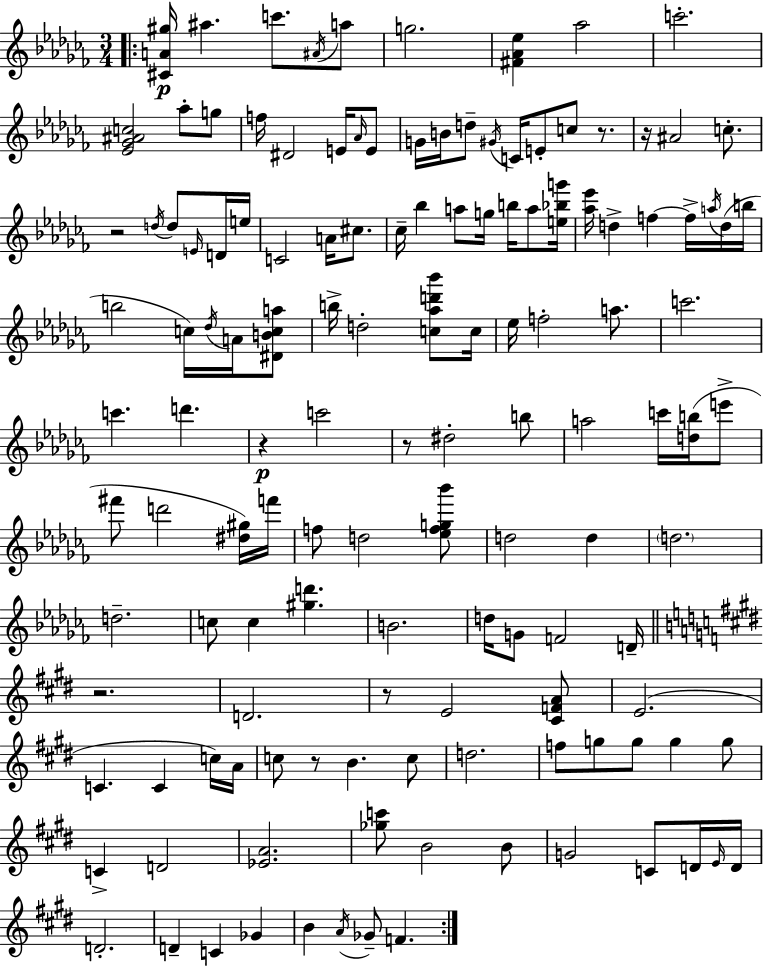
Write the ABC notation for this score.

X:1
T:
M:3/4
L:1/8
K:Abm
|: !p![^C=A^g]/2 ^a3 =c'3/2 {/^A/2} =a | =g6 | [^FAe]2 a4 | .=c'6 |
[EG^A=c]4 ._a =g | =f/2 ^D4 =E/2 {A/2} =E | =G/2 =B/2 !tenuto!=d {/^G/2} =C/2 .=E =c z3/2 | z/2 ^A4 .=c3/2 |
z4 {/=d/2} =d {=E/2} =D/2 =e/2 | =C4 =A/2 ^c3/2 | !tenuto!c/2 b2 =a =g/2 =b/2 =a [=e_b=g']/2 | [ae']/2 !accent!=d2 =f2- !accent!=f/2 {/=a/2} (=d/2 =b/2 |
=b4 =c/2) {/d/2} =A/2 [^D=B=c=a] | !accent!=b/2 .=d4 [=ca=d'_b'] =c/2 | e/2 .=f4 =a3/2 | =c'6 |
=c'3 =d'3 | !p!z2 =c'4 | z .^d4 =b | =a4 =c'/2 ([=d=b]/2 !accent!=e' |
^f' =d'4 [^d^g]/2) =f'/2 | =f =d4 [e=f=gb'] | =d4 =d2 | =d6 |
!tenuto!=d6 | =c =c2 [^g=d']3 | =B6 | =d/2 =G =F4 !tenuto!=D/2 ||
K:E
z6 | =D6 | z E4 [C=FA] | (E6 |
=C3 =C2 =c/2) A/2 | =c z B3 =c | =d6 | =f =g =g =g2 =g |
!accent!=C2 =D4 | [_EA]6 | [_g=c'] B4 B | =G4 =C =D/2 {E/2} =D/2 |
.=D6 | !tenuto!=D2 =C2 _G2 | B2 {/A/2} !tenuto!_G =F3 :|